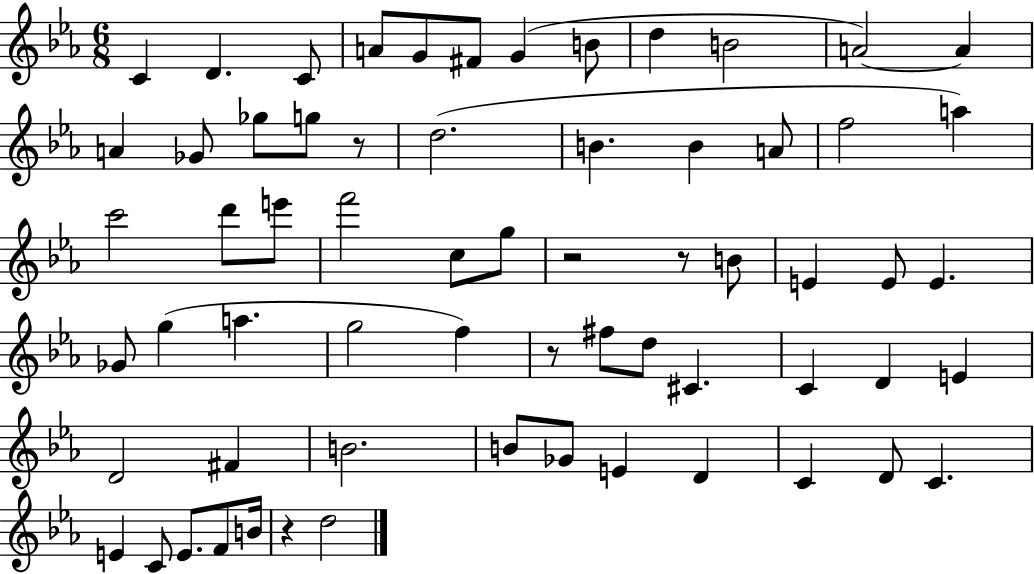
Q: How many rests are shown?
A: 5